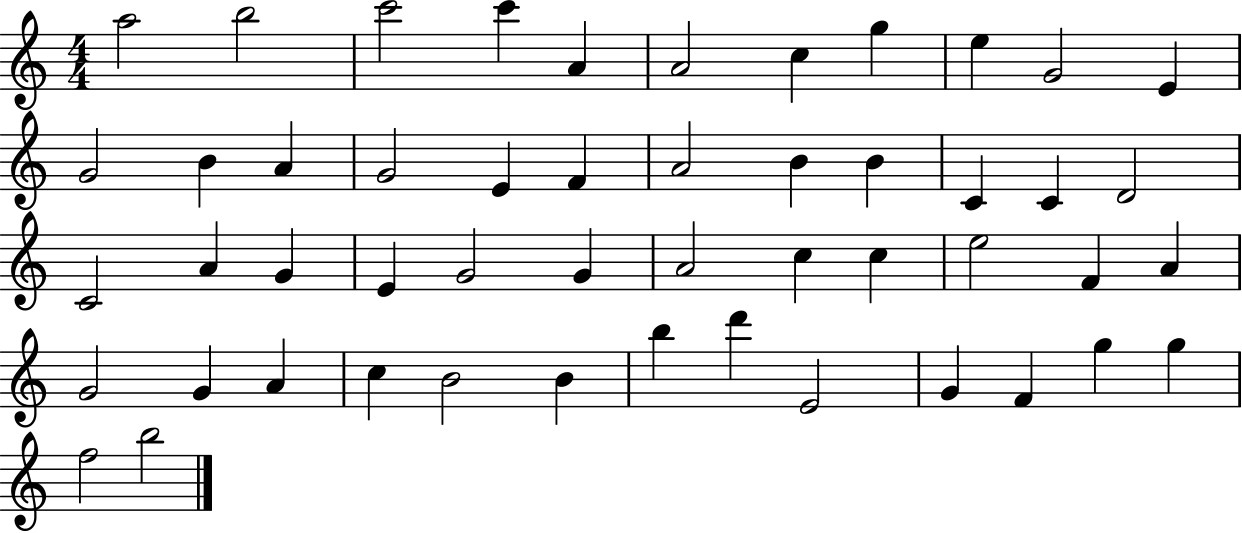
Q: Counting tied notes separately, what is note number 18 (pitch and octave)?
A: A4